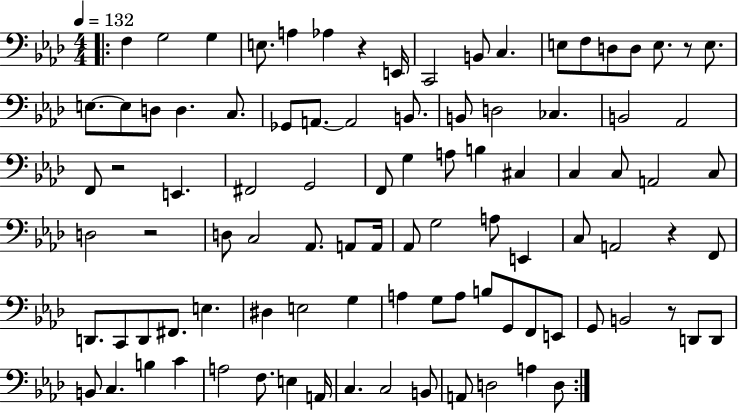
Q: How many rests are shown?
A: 6